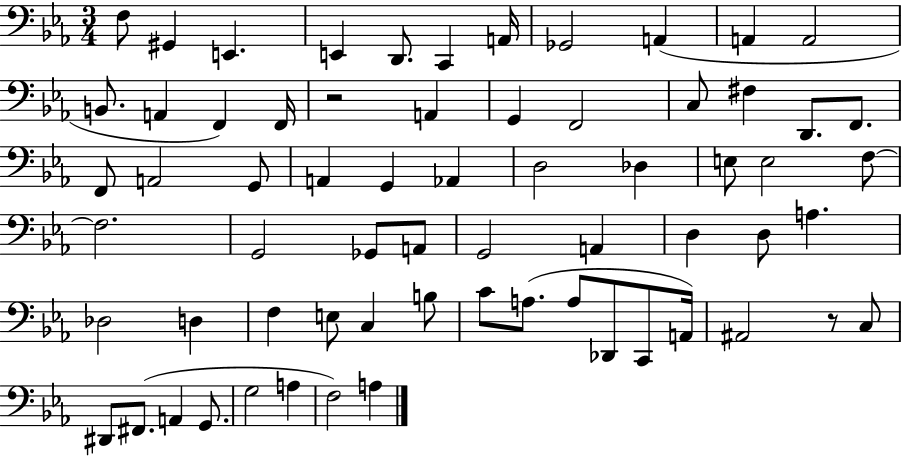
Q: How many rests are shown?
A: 2